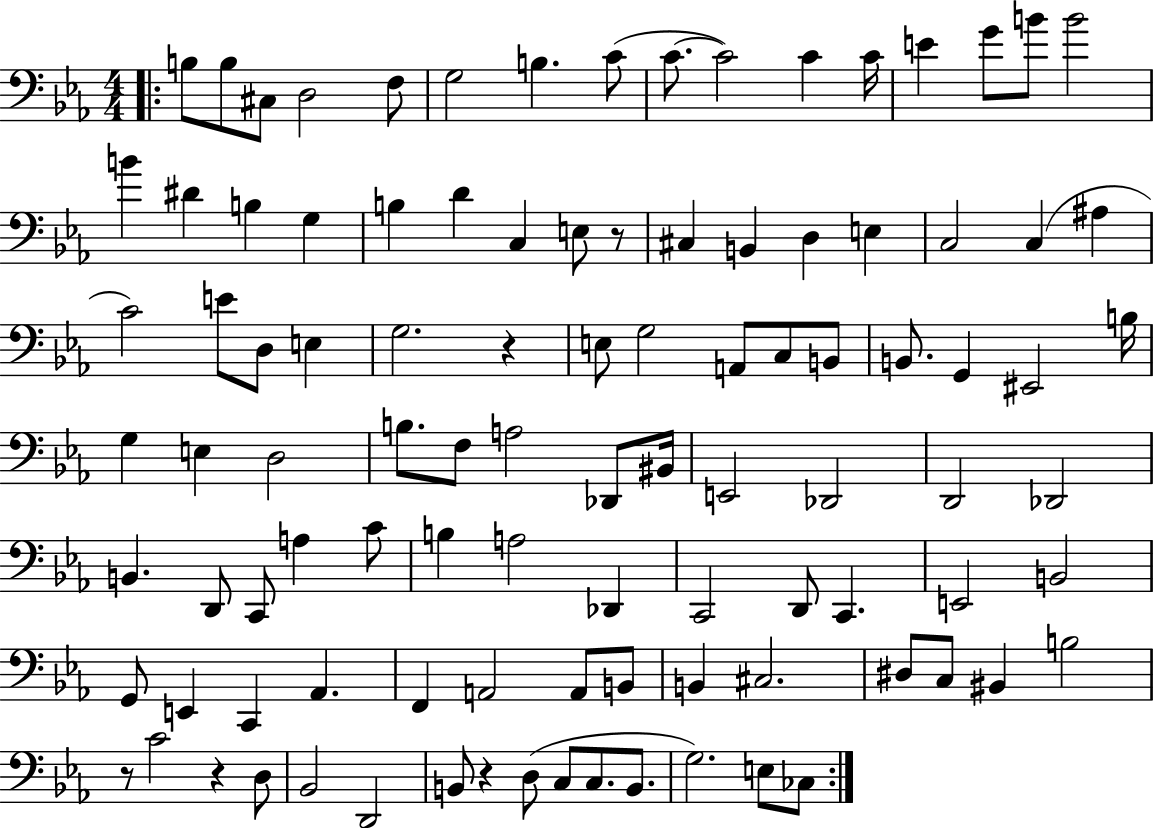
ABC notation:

X:1
T:
M:4/4
L:1/8
K:Eb clef=bass
|: =B, =B, ^C, D,4 F, | G,4 =B,3 (C | C3/2- C4) C2 C/2 | =E2 G =B =B4 |
=B2 ^D2 =B,2 G,2 | =B,2 D2 C,2 =E, z | ^C,2 =B,,2 D,2 =E,2 | C,4 (C,2 ^A,2 |
C4) =E D, =E,2 | G,6 z2 | =E, G,4 =A,, C, =B,, | =B,,3/2 G,,2 ^E,,4 =B,/2 |
G,2 =E,2 D,4 | =B,3/2 F, =A,4 _D,, ^B,,/2 | =E,,4 _D,,4 | D,,4 _D,,4 |
=B,,3 D,, C,, =A,2 C | =B,2 =A,4 _D,,2 | C,,4 D,, C,,3 | =E,,4 =B,,4 |
G,, =E,,2 C,,2 A,,3 | F,,2 =A,,4 =A,, =B,, | =B,,2 ^C,6 | ^D, C, ^B,,2 =B,4 |
z C4 z2 D, | B,,4 D,,4 | =B,, z2 (D, C, C,3/2 =B,,3/2 | G,6) =E, _C, :|